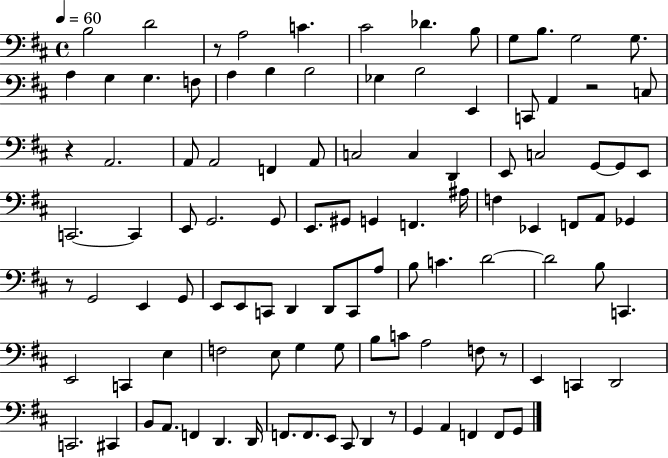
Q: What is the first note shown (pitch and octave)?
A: B3